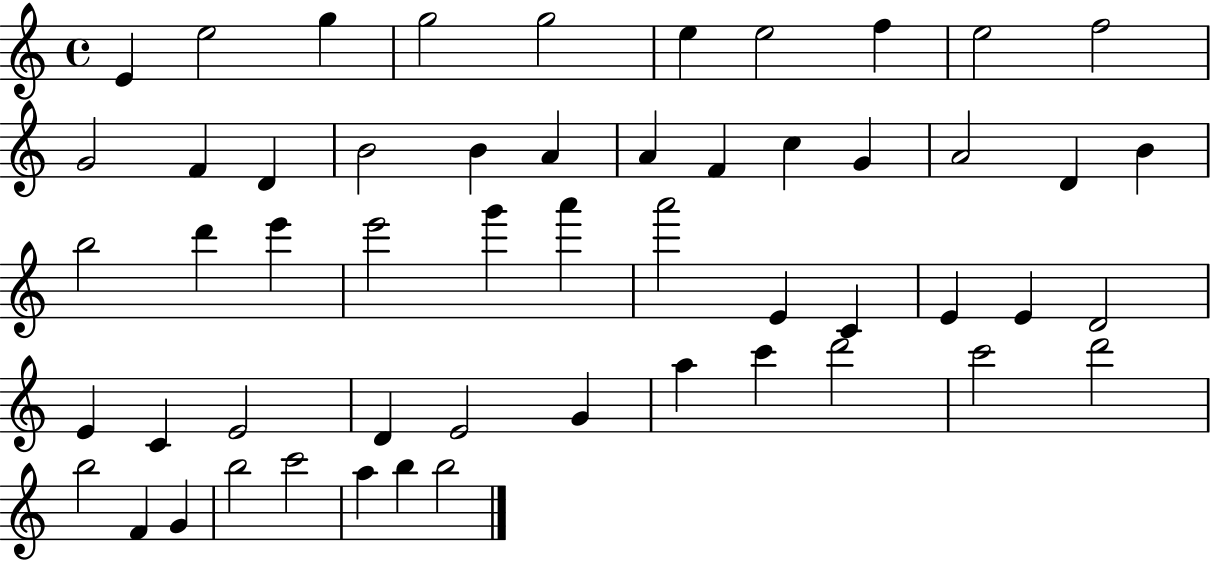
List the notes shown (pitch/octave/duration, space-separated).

E4/q E5/h G5/q G5/h G5/h E5/q E5/h F5/q E5/h F5/h G4/h F4/q D4/q B4/h B4/q A4/q A4/q F4/q C5/q G4/q A4/h D4/q B4/q B5/h D6/q E6/q E6/h G6/q A6/q A6/h E4/q C4/q E4/q E4/q D4/h E4/q C4/q E4/h D4/q E4/h G4/q A5/q C6/q D6/h C6/h D6/h B5/h F4/q G4/q B5/h C6/h A5/q B5/q B5/h